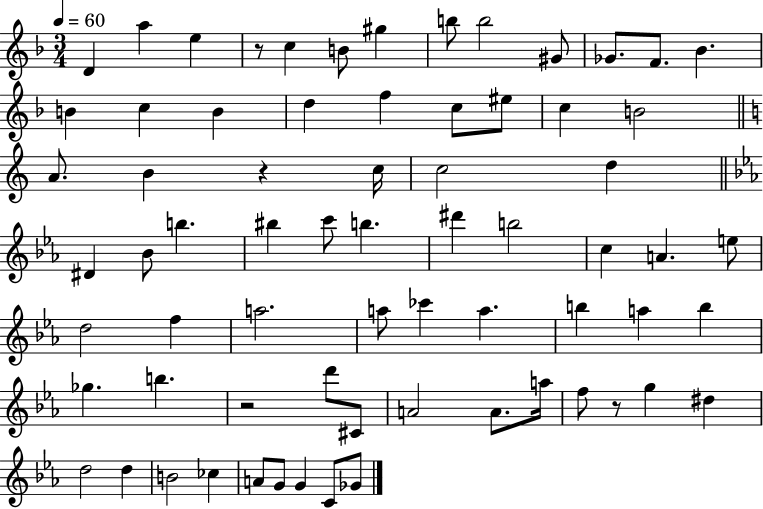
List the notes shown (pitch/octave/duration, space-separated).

D4/q A5/q E5/q R/e C5/q B4/e G#5/q B5/e B5/h G#4/e Gb4/e. F4/e. Bb4/q. B4/q C5/q B4/q D5/q F5/q C5/e E#5/e C5/q B4/h A4/e. B4/q R/q C5/s C5/h D5/q D#4/q Bb4/e B5/q. B#5/q C6/e B5/q. D#6/q B5/h C5/q A4/q. E5/e D5/h F5/q A5/h. A5/e Cb6/q A5/q. B5/q A5/q B5/q Gb5/q. B5/q. R/h D6/e C#4/e A4/h A4/e. A5/s F5/e R/e G5/q D#5/q D5/h D5/q B4/h Cb5/q A4/e G4/e G4/q C4/e Gb4/e